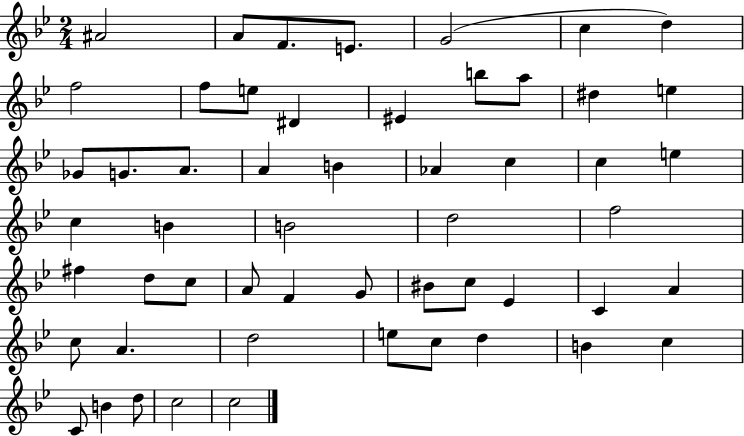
{
  \clef treble
  \numericTimeSignature
  \time 2/4
  \key bes \major
  ais'2 | a'8 f'8. e'8. | g'2( | c''4 d''4) | \break f''2 | f''8 e''8 dis'4 | eis'4 b''8 a''8 | dis''4 e''4 | \break ges'8 g'8. a'8. | a'4 b'4 | aes'4 c''4 | c''4 e''4 | \break c''4 b'4 | b'2 | d''2 | f''2 | \break fis''4 d''8 c''8 | a'8 f'4 g'8 | bis'8 c''8 ees'4 | c'4 a'4 | \break c''8 a'4. | d''2 | e''8 c''8 d''4 | b'4 c''4 | \break c'8 b'4 d''8 | c''2 | c''2 | \bar "|."
}